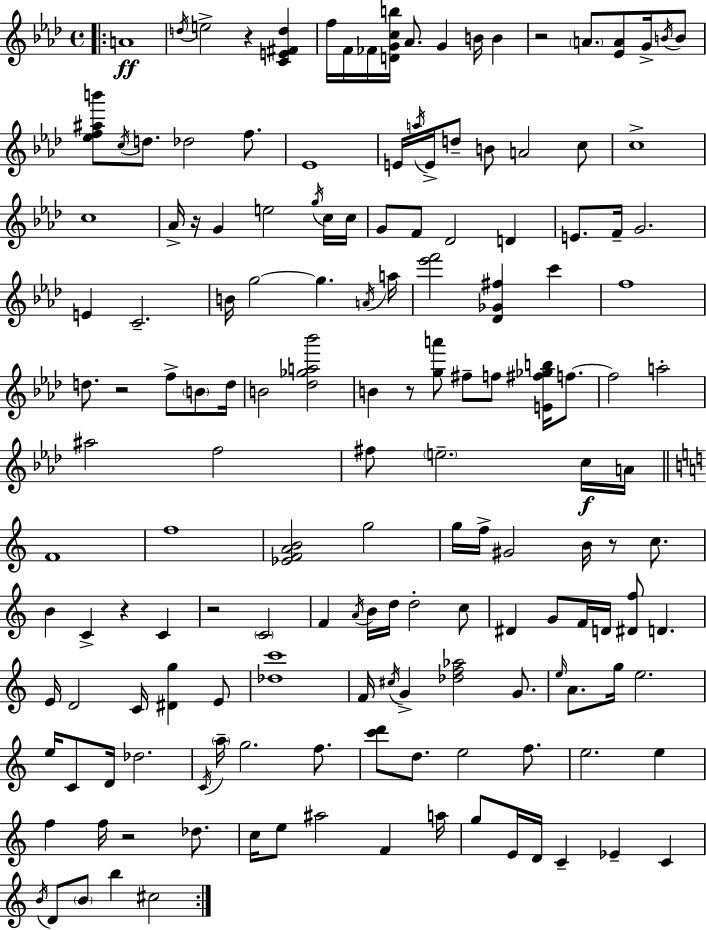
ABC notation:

X:1
T:
M:C
L:1/8
K:Ab
|: !ff!=A8 | {/=d/2} !accent!=e4 z2 [C=E^F=d]2 | f/2 F/2 _F/2 [=DGc=b]/2 A3/2 G2 =B/2 =B2 | z4 =A3/2 [E=A] !accent!G/2 {/=B/2} =B |
[ef^a=b'] {/c/2} =d3/2 _d4 f3/2 | E8 | =E/2 {/=a/2} !accent!=E/2 !tenuto!=d =B =A4 c | !accent!c8 |
c8 | !accent!A/2 z/2 G2 =e4 {/g/2} c/2 c/2 | G F D4 =D2 | =E3/2 !tenuto!F/2 G6 |
=E2 !tenuto!C6 | =B/2 g4- g3 {/=A/2} =a/2 | [e'f']4 [D_G^f]2 c'2 | f8 |
=d3/2 z4 !accent!f =B =d/2 | =B4 [d_g=a_b']4 | =B2 z [g=a'] !tenuto!^f =f [=E^f_g=b]/2 =f3/2- | f4 .=a4 |
^a4 f4 | ^f !tenuto!=e6 !f!c/2 =A/2 ||
K:C
F8 | f8 | [_EFAB]4 g4 | g/2 !accent!f/2 ^G4 B/2 z c3/2 |
B2 !accent!C2 z2 C2 | z4 C4 | F2 {/A/2} B/2 d/2 .d4 c | ^D2 G F/2 =D/2 [^Df] =D3 |
E/2 D4 C/2 [^Dg]2 E | [_dc']8 | F/2 {/^c/2} !accent!G2 [_df_a]4 G3/2 | {e/2} A3/2 g/2 e6 |
e/2 C D/2 _d6 | {/C/2} !tenuto!a/2 g6 f3/2 | [c'd'] d3/2 e4 f3/2 | e6 e2 |
f2 f/2 z4 _d3/2 | c/2 e ^a4 F2 =a/2 | g E/2 D/2 !tenuto!C2 !tenuto!_E2 C2 | {/B/2} D B b2 ^c4 :|